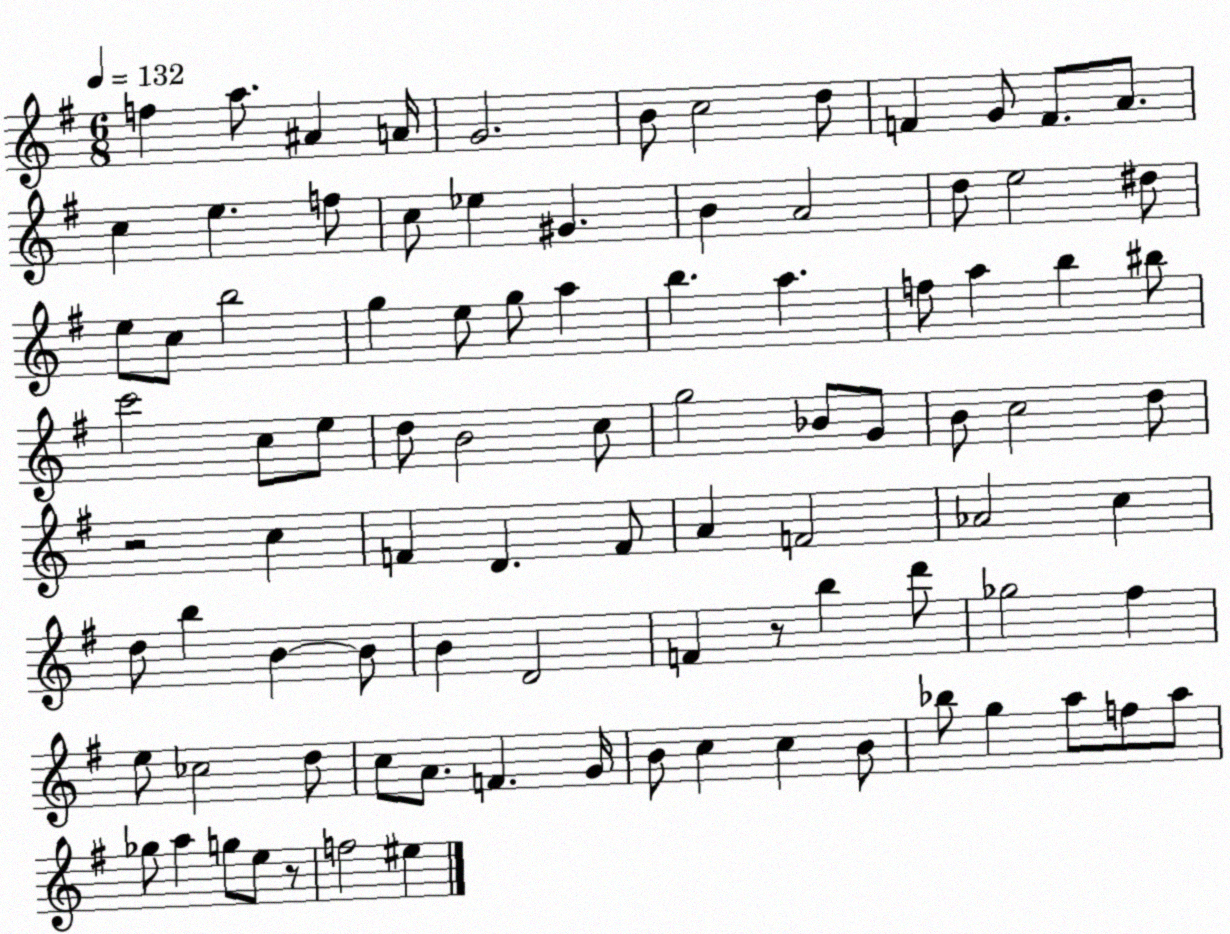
X:1
T:
M:6/8
L:1/8
Q:1/4=132
K:G
=f2 a3/2 ^A2 =A/2 | G6 | B c4 d | =F2 G =F3/2 A3/2 |
c2 e3 =f | c _e2 ^G3 | B2 A4 | d e4 ^d |
e c b4 | g2 e g a2 | b3 a3 | =f a2 b2 ^b |
c'4 c e | d B4 c | g4 _B G | B c4 d |
z4 c2 | =F2 D3 =F | A2 =F4 | _A4 c2 |
d b2 B2- B | B2 D4 | =F2 z b2 d' | _g4 f2 |
e _c4 d | c A3/2 =F3 G/2 | B c2 c2 B | _b g2 a =f a |
_g a2 =g e z | =f4 ^e2 |]